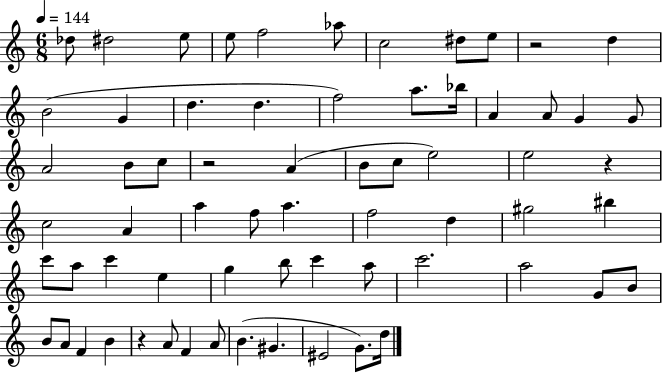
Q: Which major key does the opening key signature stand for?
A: C major